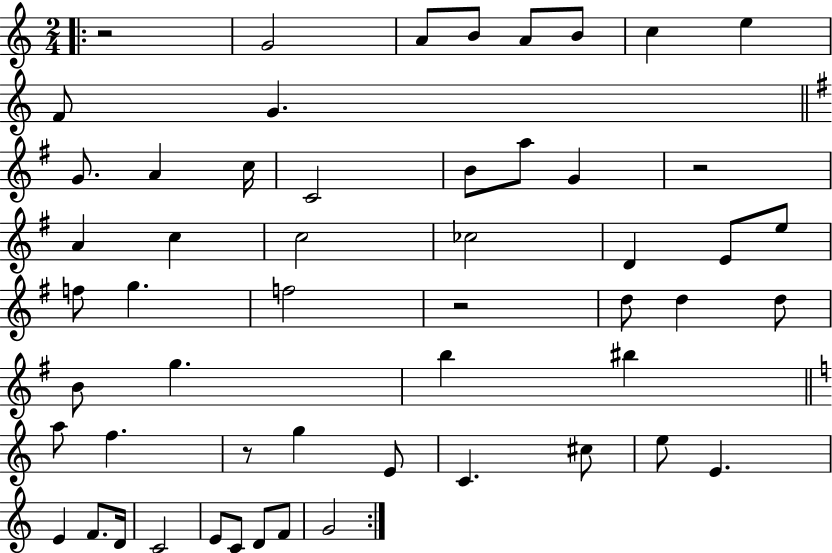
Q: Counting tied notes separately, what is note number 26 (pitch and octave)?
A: F5